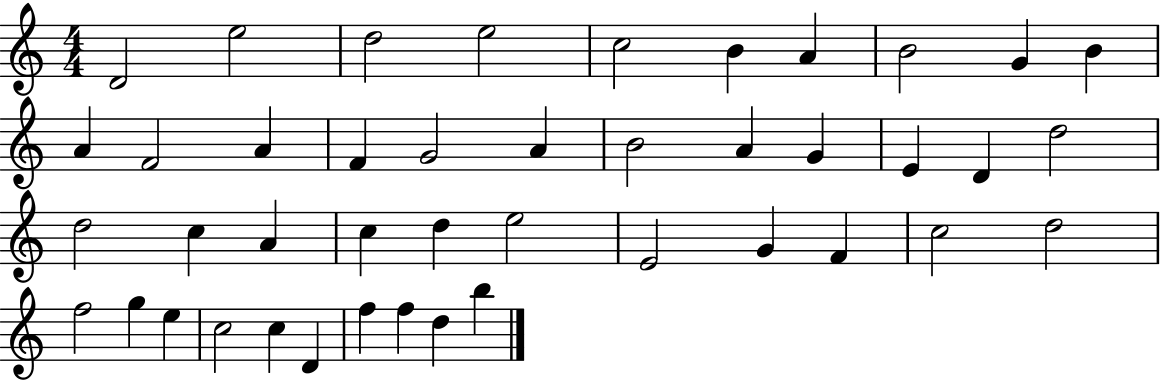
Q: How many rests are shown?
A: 0